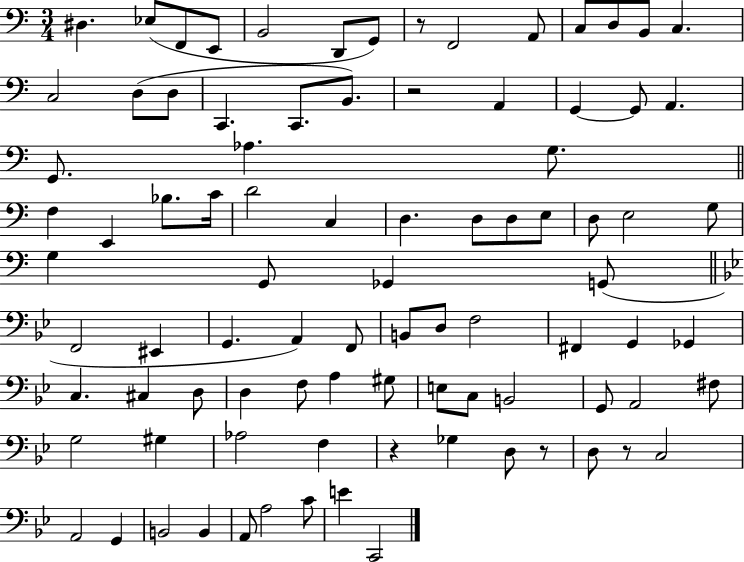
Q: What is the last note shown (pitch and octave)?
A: C2